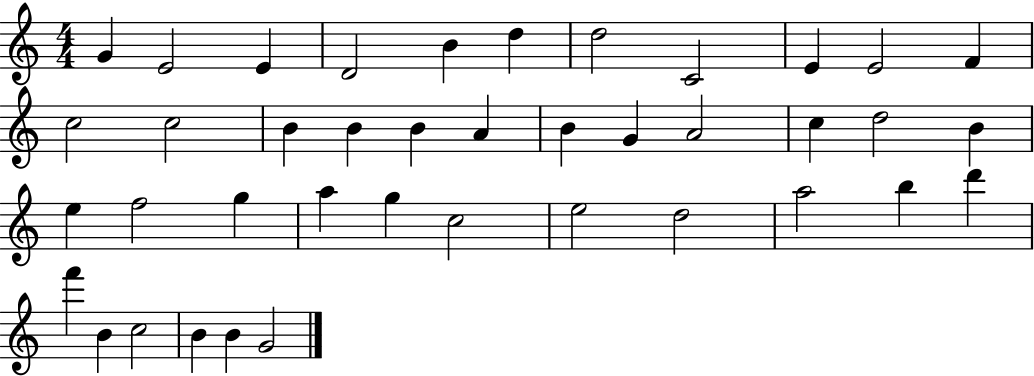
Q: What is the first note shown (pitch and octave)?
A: G4